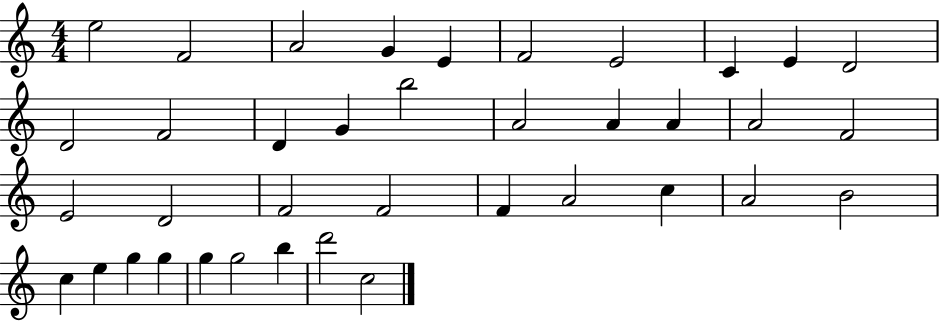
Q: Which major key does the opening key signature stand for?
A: C major